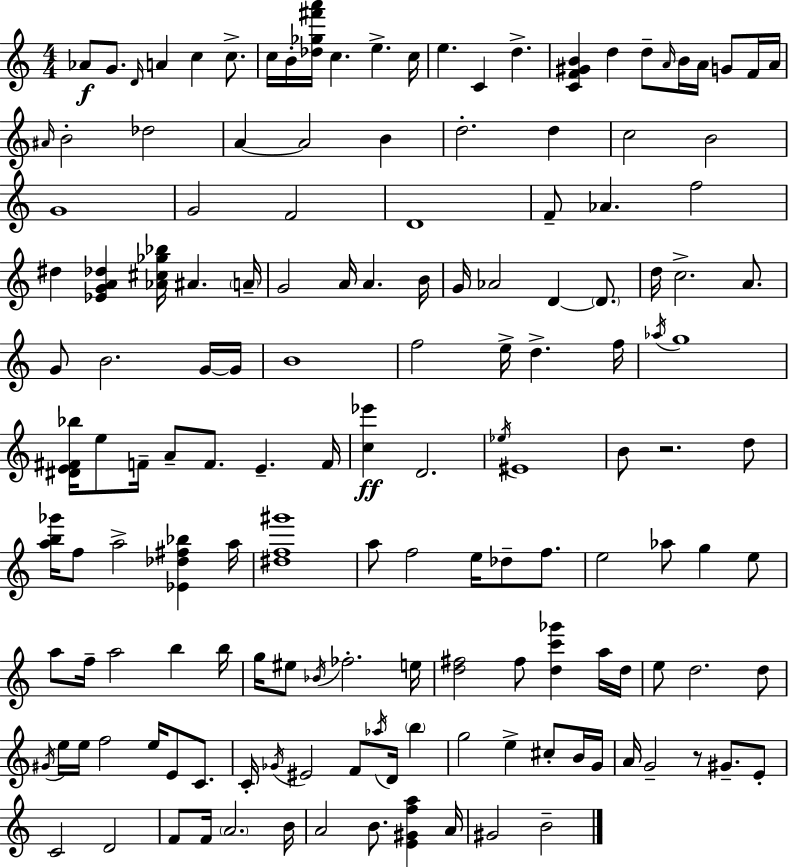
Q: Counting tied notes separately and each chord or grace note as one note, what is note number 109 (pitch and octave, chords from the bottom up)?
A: [D5,C6,Gb6]